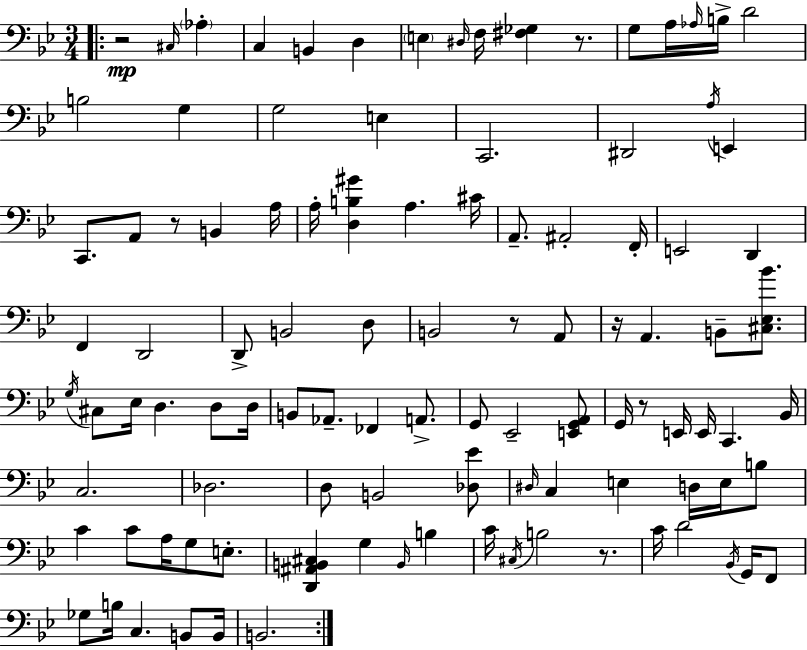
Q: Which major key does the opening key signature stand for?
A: Bb major